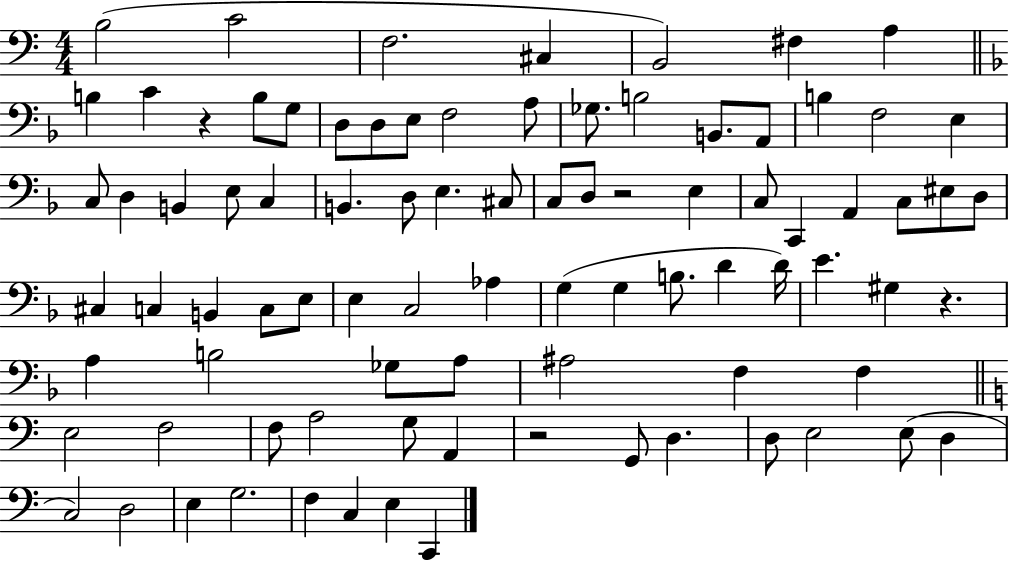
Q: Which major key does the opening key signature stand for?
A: C major